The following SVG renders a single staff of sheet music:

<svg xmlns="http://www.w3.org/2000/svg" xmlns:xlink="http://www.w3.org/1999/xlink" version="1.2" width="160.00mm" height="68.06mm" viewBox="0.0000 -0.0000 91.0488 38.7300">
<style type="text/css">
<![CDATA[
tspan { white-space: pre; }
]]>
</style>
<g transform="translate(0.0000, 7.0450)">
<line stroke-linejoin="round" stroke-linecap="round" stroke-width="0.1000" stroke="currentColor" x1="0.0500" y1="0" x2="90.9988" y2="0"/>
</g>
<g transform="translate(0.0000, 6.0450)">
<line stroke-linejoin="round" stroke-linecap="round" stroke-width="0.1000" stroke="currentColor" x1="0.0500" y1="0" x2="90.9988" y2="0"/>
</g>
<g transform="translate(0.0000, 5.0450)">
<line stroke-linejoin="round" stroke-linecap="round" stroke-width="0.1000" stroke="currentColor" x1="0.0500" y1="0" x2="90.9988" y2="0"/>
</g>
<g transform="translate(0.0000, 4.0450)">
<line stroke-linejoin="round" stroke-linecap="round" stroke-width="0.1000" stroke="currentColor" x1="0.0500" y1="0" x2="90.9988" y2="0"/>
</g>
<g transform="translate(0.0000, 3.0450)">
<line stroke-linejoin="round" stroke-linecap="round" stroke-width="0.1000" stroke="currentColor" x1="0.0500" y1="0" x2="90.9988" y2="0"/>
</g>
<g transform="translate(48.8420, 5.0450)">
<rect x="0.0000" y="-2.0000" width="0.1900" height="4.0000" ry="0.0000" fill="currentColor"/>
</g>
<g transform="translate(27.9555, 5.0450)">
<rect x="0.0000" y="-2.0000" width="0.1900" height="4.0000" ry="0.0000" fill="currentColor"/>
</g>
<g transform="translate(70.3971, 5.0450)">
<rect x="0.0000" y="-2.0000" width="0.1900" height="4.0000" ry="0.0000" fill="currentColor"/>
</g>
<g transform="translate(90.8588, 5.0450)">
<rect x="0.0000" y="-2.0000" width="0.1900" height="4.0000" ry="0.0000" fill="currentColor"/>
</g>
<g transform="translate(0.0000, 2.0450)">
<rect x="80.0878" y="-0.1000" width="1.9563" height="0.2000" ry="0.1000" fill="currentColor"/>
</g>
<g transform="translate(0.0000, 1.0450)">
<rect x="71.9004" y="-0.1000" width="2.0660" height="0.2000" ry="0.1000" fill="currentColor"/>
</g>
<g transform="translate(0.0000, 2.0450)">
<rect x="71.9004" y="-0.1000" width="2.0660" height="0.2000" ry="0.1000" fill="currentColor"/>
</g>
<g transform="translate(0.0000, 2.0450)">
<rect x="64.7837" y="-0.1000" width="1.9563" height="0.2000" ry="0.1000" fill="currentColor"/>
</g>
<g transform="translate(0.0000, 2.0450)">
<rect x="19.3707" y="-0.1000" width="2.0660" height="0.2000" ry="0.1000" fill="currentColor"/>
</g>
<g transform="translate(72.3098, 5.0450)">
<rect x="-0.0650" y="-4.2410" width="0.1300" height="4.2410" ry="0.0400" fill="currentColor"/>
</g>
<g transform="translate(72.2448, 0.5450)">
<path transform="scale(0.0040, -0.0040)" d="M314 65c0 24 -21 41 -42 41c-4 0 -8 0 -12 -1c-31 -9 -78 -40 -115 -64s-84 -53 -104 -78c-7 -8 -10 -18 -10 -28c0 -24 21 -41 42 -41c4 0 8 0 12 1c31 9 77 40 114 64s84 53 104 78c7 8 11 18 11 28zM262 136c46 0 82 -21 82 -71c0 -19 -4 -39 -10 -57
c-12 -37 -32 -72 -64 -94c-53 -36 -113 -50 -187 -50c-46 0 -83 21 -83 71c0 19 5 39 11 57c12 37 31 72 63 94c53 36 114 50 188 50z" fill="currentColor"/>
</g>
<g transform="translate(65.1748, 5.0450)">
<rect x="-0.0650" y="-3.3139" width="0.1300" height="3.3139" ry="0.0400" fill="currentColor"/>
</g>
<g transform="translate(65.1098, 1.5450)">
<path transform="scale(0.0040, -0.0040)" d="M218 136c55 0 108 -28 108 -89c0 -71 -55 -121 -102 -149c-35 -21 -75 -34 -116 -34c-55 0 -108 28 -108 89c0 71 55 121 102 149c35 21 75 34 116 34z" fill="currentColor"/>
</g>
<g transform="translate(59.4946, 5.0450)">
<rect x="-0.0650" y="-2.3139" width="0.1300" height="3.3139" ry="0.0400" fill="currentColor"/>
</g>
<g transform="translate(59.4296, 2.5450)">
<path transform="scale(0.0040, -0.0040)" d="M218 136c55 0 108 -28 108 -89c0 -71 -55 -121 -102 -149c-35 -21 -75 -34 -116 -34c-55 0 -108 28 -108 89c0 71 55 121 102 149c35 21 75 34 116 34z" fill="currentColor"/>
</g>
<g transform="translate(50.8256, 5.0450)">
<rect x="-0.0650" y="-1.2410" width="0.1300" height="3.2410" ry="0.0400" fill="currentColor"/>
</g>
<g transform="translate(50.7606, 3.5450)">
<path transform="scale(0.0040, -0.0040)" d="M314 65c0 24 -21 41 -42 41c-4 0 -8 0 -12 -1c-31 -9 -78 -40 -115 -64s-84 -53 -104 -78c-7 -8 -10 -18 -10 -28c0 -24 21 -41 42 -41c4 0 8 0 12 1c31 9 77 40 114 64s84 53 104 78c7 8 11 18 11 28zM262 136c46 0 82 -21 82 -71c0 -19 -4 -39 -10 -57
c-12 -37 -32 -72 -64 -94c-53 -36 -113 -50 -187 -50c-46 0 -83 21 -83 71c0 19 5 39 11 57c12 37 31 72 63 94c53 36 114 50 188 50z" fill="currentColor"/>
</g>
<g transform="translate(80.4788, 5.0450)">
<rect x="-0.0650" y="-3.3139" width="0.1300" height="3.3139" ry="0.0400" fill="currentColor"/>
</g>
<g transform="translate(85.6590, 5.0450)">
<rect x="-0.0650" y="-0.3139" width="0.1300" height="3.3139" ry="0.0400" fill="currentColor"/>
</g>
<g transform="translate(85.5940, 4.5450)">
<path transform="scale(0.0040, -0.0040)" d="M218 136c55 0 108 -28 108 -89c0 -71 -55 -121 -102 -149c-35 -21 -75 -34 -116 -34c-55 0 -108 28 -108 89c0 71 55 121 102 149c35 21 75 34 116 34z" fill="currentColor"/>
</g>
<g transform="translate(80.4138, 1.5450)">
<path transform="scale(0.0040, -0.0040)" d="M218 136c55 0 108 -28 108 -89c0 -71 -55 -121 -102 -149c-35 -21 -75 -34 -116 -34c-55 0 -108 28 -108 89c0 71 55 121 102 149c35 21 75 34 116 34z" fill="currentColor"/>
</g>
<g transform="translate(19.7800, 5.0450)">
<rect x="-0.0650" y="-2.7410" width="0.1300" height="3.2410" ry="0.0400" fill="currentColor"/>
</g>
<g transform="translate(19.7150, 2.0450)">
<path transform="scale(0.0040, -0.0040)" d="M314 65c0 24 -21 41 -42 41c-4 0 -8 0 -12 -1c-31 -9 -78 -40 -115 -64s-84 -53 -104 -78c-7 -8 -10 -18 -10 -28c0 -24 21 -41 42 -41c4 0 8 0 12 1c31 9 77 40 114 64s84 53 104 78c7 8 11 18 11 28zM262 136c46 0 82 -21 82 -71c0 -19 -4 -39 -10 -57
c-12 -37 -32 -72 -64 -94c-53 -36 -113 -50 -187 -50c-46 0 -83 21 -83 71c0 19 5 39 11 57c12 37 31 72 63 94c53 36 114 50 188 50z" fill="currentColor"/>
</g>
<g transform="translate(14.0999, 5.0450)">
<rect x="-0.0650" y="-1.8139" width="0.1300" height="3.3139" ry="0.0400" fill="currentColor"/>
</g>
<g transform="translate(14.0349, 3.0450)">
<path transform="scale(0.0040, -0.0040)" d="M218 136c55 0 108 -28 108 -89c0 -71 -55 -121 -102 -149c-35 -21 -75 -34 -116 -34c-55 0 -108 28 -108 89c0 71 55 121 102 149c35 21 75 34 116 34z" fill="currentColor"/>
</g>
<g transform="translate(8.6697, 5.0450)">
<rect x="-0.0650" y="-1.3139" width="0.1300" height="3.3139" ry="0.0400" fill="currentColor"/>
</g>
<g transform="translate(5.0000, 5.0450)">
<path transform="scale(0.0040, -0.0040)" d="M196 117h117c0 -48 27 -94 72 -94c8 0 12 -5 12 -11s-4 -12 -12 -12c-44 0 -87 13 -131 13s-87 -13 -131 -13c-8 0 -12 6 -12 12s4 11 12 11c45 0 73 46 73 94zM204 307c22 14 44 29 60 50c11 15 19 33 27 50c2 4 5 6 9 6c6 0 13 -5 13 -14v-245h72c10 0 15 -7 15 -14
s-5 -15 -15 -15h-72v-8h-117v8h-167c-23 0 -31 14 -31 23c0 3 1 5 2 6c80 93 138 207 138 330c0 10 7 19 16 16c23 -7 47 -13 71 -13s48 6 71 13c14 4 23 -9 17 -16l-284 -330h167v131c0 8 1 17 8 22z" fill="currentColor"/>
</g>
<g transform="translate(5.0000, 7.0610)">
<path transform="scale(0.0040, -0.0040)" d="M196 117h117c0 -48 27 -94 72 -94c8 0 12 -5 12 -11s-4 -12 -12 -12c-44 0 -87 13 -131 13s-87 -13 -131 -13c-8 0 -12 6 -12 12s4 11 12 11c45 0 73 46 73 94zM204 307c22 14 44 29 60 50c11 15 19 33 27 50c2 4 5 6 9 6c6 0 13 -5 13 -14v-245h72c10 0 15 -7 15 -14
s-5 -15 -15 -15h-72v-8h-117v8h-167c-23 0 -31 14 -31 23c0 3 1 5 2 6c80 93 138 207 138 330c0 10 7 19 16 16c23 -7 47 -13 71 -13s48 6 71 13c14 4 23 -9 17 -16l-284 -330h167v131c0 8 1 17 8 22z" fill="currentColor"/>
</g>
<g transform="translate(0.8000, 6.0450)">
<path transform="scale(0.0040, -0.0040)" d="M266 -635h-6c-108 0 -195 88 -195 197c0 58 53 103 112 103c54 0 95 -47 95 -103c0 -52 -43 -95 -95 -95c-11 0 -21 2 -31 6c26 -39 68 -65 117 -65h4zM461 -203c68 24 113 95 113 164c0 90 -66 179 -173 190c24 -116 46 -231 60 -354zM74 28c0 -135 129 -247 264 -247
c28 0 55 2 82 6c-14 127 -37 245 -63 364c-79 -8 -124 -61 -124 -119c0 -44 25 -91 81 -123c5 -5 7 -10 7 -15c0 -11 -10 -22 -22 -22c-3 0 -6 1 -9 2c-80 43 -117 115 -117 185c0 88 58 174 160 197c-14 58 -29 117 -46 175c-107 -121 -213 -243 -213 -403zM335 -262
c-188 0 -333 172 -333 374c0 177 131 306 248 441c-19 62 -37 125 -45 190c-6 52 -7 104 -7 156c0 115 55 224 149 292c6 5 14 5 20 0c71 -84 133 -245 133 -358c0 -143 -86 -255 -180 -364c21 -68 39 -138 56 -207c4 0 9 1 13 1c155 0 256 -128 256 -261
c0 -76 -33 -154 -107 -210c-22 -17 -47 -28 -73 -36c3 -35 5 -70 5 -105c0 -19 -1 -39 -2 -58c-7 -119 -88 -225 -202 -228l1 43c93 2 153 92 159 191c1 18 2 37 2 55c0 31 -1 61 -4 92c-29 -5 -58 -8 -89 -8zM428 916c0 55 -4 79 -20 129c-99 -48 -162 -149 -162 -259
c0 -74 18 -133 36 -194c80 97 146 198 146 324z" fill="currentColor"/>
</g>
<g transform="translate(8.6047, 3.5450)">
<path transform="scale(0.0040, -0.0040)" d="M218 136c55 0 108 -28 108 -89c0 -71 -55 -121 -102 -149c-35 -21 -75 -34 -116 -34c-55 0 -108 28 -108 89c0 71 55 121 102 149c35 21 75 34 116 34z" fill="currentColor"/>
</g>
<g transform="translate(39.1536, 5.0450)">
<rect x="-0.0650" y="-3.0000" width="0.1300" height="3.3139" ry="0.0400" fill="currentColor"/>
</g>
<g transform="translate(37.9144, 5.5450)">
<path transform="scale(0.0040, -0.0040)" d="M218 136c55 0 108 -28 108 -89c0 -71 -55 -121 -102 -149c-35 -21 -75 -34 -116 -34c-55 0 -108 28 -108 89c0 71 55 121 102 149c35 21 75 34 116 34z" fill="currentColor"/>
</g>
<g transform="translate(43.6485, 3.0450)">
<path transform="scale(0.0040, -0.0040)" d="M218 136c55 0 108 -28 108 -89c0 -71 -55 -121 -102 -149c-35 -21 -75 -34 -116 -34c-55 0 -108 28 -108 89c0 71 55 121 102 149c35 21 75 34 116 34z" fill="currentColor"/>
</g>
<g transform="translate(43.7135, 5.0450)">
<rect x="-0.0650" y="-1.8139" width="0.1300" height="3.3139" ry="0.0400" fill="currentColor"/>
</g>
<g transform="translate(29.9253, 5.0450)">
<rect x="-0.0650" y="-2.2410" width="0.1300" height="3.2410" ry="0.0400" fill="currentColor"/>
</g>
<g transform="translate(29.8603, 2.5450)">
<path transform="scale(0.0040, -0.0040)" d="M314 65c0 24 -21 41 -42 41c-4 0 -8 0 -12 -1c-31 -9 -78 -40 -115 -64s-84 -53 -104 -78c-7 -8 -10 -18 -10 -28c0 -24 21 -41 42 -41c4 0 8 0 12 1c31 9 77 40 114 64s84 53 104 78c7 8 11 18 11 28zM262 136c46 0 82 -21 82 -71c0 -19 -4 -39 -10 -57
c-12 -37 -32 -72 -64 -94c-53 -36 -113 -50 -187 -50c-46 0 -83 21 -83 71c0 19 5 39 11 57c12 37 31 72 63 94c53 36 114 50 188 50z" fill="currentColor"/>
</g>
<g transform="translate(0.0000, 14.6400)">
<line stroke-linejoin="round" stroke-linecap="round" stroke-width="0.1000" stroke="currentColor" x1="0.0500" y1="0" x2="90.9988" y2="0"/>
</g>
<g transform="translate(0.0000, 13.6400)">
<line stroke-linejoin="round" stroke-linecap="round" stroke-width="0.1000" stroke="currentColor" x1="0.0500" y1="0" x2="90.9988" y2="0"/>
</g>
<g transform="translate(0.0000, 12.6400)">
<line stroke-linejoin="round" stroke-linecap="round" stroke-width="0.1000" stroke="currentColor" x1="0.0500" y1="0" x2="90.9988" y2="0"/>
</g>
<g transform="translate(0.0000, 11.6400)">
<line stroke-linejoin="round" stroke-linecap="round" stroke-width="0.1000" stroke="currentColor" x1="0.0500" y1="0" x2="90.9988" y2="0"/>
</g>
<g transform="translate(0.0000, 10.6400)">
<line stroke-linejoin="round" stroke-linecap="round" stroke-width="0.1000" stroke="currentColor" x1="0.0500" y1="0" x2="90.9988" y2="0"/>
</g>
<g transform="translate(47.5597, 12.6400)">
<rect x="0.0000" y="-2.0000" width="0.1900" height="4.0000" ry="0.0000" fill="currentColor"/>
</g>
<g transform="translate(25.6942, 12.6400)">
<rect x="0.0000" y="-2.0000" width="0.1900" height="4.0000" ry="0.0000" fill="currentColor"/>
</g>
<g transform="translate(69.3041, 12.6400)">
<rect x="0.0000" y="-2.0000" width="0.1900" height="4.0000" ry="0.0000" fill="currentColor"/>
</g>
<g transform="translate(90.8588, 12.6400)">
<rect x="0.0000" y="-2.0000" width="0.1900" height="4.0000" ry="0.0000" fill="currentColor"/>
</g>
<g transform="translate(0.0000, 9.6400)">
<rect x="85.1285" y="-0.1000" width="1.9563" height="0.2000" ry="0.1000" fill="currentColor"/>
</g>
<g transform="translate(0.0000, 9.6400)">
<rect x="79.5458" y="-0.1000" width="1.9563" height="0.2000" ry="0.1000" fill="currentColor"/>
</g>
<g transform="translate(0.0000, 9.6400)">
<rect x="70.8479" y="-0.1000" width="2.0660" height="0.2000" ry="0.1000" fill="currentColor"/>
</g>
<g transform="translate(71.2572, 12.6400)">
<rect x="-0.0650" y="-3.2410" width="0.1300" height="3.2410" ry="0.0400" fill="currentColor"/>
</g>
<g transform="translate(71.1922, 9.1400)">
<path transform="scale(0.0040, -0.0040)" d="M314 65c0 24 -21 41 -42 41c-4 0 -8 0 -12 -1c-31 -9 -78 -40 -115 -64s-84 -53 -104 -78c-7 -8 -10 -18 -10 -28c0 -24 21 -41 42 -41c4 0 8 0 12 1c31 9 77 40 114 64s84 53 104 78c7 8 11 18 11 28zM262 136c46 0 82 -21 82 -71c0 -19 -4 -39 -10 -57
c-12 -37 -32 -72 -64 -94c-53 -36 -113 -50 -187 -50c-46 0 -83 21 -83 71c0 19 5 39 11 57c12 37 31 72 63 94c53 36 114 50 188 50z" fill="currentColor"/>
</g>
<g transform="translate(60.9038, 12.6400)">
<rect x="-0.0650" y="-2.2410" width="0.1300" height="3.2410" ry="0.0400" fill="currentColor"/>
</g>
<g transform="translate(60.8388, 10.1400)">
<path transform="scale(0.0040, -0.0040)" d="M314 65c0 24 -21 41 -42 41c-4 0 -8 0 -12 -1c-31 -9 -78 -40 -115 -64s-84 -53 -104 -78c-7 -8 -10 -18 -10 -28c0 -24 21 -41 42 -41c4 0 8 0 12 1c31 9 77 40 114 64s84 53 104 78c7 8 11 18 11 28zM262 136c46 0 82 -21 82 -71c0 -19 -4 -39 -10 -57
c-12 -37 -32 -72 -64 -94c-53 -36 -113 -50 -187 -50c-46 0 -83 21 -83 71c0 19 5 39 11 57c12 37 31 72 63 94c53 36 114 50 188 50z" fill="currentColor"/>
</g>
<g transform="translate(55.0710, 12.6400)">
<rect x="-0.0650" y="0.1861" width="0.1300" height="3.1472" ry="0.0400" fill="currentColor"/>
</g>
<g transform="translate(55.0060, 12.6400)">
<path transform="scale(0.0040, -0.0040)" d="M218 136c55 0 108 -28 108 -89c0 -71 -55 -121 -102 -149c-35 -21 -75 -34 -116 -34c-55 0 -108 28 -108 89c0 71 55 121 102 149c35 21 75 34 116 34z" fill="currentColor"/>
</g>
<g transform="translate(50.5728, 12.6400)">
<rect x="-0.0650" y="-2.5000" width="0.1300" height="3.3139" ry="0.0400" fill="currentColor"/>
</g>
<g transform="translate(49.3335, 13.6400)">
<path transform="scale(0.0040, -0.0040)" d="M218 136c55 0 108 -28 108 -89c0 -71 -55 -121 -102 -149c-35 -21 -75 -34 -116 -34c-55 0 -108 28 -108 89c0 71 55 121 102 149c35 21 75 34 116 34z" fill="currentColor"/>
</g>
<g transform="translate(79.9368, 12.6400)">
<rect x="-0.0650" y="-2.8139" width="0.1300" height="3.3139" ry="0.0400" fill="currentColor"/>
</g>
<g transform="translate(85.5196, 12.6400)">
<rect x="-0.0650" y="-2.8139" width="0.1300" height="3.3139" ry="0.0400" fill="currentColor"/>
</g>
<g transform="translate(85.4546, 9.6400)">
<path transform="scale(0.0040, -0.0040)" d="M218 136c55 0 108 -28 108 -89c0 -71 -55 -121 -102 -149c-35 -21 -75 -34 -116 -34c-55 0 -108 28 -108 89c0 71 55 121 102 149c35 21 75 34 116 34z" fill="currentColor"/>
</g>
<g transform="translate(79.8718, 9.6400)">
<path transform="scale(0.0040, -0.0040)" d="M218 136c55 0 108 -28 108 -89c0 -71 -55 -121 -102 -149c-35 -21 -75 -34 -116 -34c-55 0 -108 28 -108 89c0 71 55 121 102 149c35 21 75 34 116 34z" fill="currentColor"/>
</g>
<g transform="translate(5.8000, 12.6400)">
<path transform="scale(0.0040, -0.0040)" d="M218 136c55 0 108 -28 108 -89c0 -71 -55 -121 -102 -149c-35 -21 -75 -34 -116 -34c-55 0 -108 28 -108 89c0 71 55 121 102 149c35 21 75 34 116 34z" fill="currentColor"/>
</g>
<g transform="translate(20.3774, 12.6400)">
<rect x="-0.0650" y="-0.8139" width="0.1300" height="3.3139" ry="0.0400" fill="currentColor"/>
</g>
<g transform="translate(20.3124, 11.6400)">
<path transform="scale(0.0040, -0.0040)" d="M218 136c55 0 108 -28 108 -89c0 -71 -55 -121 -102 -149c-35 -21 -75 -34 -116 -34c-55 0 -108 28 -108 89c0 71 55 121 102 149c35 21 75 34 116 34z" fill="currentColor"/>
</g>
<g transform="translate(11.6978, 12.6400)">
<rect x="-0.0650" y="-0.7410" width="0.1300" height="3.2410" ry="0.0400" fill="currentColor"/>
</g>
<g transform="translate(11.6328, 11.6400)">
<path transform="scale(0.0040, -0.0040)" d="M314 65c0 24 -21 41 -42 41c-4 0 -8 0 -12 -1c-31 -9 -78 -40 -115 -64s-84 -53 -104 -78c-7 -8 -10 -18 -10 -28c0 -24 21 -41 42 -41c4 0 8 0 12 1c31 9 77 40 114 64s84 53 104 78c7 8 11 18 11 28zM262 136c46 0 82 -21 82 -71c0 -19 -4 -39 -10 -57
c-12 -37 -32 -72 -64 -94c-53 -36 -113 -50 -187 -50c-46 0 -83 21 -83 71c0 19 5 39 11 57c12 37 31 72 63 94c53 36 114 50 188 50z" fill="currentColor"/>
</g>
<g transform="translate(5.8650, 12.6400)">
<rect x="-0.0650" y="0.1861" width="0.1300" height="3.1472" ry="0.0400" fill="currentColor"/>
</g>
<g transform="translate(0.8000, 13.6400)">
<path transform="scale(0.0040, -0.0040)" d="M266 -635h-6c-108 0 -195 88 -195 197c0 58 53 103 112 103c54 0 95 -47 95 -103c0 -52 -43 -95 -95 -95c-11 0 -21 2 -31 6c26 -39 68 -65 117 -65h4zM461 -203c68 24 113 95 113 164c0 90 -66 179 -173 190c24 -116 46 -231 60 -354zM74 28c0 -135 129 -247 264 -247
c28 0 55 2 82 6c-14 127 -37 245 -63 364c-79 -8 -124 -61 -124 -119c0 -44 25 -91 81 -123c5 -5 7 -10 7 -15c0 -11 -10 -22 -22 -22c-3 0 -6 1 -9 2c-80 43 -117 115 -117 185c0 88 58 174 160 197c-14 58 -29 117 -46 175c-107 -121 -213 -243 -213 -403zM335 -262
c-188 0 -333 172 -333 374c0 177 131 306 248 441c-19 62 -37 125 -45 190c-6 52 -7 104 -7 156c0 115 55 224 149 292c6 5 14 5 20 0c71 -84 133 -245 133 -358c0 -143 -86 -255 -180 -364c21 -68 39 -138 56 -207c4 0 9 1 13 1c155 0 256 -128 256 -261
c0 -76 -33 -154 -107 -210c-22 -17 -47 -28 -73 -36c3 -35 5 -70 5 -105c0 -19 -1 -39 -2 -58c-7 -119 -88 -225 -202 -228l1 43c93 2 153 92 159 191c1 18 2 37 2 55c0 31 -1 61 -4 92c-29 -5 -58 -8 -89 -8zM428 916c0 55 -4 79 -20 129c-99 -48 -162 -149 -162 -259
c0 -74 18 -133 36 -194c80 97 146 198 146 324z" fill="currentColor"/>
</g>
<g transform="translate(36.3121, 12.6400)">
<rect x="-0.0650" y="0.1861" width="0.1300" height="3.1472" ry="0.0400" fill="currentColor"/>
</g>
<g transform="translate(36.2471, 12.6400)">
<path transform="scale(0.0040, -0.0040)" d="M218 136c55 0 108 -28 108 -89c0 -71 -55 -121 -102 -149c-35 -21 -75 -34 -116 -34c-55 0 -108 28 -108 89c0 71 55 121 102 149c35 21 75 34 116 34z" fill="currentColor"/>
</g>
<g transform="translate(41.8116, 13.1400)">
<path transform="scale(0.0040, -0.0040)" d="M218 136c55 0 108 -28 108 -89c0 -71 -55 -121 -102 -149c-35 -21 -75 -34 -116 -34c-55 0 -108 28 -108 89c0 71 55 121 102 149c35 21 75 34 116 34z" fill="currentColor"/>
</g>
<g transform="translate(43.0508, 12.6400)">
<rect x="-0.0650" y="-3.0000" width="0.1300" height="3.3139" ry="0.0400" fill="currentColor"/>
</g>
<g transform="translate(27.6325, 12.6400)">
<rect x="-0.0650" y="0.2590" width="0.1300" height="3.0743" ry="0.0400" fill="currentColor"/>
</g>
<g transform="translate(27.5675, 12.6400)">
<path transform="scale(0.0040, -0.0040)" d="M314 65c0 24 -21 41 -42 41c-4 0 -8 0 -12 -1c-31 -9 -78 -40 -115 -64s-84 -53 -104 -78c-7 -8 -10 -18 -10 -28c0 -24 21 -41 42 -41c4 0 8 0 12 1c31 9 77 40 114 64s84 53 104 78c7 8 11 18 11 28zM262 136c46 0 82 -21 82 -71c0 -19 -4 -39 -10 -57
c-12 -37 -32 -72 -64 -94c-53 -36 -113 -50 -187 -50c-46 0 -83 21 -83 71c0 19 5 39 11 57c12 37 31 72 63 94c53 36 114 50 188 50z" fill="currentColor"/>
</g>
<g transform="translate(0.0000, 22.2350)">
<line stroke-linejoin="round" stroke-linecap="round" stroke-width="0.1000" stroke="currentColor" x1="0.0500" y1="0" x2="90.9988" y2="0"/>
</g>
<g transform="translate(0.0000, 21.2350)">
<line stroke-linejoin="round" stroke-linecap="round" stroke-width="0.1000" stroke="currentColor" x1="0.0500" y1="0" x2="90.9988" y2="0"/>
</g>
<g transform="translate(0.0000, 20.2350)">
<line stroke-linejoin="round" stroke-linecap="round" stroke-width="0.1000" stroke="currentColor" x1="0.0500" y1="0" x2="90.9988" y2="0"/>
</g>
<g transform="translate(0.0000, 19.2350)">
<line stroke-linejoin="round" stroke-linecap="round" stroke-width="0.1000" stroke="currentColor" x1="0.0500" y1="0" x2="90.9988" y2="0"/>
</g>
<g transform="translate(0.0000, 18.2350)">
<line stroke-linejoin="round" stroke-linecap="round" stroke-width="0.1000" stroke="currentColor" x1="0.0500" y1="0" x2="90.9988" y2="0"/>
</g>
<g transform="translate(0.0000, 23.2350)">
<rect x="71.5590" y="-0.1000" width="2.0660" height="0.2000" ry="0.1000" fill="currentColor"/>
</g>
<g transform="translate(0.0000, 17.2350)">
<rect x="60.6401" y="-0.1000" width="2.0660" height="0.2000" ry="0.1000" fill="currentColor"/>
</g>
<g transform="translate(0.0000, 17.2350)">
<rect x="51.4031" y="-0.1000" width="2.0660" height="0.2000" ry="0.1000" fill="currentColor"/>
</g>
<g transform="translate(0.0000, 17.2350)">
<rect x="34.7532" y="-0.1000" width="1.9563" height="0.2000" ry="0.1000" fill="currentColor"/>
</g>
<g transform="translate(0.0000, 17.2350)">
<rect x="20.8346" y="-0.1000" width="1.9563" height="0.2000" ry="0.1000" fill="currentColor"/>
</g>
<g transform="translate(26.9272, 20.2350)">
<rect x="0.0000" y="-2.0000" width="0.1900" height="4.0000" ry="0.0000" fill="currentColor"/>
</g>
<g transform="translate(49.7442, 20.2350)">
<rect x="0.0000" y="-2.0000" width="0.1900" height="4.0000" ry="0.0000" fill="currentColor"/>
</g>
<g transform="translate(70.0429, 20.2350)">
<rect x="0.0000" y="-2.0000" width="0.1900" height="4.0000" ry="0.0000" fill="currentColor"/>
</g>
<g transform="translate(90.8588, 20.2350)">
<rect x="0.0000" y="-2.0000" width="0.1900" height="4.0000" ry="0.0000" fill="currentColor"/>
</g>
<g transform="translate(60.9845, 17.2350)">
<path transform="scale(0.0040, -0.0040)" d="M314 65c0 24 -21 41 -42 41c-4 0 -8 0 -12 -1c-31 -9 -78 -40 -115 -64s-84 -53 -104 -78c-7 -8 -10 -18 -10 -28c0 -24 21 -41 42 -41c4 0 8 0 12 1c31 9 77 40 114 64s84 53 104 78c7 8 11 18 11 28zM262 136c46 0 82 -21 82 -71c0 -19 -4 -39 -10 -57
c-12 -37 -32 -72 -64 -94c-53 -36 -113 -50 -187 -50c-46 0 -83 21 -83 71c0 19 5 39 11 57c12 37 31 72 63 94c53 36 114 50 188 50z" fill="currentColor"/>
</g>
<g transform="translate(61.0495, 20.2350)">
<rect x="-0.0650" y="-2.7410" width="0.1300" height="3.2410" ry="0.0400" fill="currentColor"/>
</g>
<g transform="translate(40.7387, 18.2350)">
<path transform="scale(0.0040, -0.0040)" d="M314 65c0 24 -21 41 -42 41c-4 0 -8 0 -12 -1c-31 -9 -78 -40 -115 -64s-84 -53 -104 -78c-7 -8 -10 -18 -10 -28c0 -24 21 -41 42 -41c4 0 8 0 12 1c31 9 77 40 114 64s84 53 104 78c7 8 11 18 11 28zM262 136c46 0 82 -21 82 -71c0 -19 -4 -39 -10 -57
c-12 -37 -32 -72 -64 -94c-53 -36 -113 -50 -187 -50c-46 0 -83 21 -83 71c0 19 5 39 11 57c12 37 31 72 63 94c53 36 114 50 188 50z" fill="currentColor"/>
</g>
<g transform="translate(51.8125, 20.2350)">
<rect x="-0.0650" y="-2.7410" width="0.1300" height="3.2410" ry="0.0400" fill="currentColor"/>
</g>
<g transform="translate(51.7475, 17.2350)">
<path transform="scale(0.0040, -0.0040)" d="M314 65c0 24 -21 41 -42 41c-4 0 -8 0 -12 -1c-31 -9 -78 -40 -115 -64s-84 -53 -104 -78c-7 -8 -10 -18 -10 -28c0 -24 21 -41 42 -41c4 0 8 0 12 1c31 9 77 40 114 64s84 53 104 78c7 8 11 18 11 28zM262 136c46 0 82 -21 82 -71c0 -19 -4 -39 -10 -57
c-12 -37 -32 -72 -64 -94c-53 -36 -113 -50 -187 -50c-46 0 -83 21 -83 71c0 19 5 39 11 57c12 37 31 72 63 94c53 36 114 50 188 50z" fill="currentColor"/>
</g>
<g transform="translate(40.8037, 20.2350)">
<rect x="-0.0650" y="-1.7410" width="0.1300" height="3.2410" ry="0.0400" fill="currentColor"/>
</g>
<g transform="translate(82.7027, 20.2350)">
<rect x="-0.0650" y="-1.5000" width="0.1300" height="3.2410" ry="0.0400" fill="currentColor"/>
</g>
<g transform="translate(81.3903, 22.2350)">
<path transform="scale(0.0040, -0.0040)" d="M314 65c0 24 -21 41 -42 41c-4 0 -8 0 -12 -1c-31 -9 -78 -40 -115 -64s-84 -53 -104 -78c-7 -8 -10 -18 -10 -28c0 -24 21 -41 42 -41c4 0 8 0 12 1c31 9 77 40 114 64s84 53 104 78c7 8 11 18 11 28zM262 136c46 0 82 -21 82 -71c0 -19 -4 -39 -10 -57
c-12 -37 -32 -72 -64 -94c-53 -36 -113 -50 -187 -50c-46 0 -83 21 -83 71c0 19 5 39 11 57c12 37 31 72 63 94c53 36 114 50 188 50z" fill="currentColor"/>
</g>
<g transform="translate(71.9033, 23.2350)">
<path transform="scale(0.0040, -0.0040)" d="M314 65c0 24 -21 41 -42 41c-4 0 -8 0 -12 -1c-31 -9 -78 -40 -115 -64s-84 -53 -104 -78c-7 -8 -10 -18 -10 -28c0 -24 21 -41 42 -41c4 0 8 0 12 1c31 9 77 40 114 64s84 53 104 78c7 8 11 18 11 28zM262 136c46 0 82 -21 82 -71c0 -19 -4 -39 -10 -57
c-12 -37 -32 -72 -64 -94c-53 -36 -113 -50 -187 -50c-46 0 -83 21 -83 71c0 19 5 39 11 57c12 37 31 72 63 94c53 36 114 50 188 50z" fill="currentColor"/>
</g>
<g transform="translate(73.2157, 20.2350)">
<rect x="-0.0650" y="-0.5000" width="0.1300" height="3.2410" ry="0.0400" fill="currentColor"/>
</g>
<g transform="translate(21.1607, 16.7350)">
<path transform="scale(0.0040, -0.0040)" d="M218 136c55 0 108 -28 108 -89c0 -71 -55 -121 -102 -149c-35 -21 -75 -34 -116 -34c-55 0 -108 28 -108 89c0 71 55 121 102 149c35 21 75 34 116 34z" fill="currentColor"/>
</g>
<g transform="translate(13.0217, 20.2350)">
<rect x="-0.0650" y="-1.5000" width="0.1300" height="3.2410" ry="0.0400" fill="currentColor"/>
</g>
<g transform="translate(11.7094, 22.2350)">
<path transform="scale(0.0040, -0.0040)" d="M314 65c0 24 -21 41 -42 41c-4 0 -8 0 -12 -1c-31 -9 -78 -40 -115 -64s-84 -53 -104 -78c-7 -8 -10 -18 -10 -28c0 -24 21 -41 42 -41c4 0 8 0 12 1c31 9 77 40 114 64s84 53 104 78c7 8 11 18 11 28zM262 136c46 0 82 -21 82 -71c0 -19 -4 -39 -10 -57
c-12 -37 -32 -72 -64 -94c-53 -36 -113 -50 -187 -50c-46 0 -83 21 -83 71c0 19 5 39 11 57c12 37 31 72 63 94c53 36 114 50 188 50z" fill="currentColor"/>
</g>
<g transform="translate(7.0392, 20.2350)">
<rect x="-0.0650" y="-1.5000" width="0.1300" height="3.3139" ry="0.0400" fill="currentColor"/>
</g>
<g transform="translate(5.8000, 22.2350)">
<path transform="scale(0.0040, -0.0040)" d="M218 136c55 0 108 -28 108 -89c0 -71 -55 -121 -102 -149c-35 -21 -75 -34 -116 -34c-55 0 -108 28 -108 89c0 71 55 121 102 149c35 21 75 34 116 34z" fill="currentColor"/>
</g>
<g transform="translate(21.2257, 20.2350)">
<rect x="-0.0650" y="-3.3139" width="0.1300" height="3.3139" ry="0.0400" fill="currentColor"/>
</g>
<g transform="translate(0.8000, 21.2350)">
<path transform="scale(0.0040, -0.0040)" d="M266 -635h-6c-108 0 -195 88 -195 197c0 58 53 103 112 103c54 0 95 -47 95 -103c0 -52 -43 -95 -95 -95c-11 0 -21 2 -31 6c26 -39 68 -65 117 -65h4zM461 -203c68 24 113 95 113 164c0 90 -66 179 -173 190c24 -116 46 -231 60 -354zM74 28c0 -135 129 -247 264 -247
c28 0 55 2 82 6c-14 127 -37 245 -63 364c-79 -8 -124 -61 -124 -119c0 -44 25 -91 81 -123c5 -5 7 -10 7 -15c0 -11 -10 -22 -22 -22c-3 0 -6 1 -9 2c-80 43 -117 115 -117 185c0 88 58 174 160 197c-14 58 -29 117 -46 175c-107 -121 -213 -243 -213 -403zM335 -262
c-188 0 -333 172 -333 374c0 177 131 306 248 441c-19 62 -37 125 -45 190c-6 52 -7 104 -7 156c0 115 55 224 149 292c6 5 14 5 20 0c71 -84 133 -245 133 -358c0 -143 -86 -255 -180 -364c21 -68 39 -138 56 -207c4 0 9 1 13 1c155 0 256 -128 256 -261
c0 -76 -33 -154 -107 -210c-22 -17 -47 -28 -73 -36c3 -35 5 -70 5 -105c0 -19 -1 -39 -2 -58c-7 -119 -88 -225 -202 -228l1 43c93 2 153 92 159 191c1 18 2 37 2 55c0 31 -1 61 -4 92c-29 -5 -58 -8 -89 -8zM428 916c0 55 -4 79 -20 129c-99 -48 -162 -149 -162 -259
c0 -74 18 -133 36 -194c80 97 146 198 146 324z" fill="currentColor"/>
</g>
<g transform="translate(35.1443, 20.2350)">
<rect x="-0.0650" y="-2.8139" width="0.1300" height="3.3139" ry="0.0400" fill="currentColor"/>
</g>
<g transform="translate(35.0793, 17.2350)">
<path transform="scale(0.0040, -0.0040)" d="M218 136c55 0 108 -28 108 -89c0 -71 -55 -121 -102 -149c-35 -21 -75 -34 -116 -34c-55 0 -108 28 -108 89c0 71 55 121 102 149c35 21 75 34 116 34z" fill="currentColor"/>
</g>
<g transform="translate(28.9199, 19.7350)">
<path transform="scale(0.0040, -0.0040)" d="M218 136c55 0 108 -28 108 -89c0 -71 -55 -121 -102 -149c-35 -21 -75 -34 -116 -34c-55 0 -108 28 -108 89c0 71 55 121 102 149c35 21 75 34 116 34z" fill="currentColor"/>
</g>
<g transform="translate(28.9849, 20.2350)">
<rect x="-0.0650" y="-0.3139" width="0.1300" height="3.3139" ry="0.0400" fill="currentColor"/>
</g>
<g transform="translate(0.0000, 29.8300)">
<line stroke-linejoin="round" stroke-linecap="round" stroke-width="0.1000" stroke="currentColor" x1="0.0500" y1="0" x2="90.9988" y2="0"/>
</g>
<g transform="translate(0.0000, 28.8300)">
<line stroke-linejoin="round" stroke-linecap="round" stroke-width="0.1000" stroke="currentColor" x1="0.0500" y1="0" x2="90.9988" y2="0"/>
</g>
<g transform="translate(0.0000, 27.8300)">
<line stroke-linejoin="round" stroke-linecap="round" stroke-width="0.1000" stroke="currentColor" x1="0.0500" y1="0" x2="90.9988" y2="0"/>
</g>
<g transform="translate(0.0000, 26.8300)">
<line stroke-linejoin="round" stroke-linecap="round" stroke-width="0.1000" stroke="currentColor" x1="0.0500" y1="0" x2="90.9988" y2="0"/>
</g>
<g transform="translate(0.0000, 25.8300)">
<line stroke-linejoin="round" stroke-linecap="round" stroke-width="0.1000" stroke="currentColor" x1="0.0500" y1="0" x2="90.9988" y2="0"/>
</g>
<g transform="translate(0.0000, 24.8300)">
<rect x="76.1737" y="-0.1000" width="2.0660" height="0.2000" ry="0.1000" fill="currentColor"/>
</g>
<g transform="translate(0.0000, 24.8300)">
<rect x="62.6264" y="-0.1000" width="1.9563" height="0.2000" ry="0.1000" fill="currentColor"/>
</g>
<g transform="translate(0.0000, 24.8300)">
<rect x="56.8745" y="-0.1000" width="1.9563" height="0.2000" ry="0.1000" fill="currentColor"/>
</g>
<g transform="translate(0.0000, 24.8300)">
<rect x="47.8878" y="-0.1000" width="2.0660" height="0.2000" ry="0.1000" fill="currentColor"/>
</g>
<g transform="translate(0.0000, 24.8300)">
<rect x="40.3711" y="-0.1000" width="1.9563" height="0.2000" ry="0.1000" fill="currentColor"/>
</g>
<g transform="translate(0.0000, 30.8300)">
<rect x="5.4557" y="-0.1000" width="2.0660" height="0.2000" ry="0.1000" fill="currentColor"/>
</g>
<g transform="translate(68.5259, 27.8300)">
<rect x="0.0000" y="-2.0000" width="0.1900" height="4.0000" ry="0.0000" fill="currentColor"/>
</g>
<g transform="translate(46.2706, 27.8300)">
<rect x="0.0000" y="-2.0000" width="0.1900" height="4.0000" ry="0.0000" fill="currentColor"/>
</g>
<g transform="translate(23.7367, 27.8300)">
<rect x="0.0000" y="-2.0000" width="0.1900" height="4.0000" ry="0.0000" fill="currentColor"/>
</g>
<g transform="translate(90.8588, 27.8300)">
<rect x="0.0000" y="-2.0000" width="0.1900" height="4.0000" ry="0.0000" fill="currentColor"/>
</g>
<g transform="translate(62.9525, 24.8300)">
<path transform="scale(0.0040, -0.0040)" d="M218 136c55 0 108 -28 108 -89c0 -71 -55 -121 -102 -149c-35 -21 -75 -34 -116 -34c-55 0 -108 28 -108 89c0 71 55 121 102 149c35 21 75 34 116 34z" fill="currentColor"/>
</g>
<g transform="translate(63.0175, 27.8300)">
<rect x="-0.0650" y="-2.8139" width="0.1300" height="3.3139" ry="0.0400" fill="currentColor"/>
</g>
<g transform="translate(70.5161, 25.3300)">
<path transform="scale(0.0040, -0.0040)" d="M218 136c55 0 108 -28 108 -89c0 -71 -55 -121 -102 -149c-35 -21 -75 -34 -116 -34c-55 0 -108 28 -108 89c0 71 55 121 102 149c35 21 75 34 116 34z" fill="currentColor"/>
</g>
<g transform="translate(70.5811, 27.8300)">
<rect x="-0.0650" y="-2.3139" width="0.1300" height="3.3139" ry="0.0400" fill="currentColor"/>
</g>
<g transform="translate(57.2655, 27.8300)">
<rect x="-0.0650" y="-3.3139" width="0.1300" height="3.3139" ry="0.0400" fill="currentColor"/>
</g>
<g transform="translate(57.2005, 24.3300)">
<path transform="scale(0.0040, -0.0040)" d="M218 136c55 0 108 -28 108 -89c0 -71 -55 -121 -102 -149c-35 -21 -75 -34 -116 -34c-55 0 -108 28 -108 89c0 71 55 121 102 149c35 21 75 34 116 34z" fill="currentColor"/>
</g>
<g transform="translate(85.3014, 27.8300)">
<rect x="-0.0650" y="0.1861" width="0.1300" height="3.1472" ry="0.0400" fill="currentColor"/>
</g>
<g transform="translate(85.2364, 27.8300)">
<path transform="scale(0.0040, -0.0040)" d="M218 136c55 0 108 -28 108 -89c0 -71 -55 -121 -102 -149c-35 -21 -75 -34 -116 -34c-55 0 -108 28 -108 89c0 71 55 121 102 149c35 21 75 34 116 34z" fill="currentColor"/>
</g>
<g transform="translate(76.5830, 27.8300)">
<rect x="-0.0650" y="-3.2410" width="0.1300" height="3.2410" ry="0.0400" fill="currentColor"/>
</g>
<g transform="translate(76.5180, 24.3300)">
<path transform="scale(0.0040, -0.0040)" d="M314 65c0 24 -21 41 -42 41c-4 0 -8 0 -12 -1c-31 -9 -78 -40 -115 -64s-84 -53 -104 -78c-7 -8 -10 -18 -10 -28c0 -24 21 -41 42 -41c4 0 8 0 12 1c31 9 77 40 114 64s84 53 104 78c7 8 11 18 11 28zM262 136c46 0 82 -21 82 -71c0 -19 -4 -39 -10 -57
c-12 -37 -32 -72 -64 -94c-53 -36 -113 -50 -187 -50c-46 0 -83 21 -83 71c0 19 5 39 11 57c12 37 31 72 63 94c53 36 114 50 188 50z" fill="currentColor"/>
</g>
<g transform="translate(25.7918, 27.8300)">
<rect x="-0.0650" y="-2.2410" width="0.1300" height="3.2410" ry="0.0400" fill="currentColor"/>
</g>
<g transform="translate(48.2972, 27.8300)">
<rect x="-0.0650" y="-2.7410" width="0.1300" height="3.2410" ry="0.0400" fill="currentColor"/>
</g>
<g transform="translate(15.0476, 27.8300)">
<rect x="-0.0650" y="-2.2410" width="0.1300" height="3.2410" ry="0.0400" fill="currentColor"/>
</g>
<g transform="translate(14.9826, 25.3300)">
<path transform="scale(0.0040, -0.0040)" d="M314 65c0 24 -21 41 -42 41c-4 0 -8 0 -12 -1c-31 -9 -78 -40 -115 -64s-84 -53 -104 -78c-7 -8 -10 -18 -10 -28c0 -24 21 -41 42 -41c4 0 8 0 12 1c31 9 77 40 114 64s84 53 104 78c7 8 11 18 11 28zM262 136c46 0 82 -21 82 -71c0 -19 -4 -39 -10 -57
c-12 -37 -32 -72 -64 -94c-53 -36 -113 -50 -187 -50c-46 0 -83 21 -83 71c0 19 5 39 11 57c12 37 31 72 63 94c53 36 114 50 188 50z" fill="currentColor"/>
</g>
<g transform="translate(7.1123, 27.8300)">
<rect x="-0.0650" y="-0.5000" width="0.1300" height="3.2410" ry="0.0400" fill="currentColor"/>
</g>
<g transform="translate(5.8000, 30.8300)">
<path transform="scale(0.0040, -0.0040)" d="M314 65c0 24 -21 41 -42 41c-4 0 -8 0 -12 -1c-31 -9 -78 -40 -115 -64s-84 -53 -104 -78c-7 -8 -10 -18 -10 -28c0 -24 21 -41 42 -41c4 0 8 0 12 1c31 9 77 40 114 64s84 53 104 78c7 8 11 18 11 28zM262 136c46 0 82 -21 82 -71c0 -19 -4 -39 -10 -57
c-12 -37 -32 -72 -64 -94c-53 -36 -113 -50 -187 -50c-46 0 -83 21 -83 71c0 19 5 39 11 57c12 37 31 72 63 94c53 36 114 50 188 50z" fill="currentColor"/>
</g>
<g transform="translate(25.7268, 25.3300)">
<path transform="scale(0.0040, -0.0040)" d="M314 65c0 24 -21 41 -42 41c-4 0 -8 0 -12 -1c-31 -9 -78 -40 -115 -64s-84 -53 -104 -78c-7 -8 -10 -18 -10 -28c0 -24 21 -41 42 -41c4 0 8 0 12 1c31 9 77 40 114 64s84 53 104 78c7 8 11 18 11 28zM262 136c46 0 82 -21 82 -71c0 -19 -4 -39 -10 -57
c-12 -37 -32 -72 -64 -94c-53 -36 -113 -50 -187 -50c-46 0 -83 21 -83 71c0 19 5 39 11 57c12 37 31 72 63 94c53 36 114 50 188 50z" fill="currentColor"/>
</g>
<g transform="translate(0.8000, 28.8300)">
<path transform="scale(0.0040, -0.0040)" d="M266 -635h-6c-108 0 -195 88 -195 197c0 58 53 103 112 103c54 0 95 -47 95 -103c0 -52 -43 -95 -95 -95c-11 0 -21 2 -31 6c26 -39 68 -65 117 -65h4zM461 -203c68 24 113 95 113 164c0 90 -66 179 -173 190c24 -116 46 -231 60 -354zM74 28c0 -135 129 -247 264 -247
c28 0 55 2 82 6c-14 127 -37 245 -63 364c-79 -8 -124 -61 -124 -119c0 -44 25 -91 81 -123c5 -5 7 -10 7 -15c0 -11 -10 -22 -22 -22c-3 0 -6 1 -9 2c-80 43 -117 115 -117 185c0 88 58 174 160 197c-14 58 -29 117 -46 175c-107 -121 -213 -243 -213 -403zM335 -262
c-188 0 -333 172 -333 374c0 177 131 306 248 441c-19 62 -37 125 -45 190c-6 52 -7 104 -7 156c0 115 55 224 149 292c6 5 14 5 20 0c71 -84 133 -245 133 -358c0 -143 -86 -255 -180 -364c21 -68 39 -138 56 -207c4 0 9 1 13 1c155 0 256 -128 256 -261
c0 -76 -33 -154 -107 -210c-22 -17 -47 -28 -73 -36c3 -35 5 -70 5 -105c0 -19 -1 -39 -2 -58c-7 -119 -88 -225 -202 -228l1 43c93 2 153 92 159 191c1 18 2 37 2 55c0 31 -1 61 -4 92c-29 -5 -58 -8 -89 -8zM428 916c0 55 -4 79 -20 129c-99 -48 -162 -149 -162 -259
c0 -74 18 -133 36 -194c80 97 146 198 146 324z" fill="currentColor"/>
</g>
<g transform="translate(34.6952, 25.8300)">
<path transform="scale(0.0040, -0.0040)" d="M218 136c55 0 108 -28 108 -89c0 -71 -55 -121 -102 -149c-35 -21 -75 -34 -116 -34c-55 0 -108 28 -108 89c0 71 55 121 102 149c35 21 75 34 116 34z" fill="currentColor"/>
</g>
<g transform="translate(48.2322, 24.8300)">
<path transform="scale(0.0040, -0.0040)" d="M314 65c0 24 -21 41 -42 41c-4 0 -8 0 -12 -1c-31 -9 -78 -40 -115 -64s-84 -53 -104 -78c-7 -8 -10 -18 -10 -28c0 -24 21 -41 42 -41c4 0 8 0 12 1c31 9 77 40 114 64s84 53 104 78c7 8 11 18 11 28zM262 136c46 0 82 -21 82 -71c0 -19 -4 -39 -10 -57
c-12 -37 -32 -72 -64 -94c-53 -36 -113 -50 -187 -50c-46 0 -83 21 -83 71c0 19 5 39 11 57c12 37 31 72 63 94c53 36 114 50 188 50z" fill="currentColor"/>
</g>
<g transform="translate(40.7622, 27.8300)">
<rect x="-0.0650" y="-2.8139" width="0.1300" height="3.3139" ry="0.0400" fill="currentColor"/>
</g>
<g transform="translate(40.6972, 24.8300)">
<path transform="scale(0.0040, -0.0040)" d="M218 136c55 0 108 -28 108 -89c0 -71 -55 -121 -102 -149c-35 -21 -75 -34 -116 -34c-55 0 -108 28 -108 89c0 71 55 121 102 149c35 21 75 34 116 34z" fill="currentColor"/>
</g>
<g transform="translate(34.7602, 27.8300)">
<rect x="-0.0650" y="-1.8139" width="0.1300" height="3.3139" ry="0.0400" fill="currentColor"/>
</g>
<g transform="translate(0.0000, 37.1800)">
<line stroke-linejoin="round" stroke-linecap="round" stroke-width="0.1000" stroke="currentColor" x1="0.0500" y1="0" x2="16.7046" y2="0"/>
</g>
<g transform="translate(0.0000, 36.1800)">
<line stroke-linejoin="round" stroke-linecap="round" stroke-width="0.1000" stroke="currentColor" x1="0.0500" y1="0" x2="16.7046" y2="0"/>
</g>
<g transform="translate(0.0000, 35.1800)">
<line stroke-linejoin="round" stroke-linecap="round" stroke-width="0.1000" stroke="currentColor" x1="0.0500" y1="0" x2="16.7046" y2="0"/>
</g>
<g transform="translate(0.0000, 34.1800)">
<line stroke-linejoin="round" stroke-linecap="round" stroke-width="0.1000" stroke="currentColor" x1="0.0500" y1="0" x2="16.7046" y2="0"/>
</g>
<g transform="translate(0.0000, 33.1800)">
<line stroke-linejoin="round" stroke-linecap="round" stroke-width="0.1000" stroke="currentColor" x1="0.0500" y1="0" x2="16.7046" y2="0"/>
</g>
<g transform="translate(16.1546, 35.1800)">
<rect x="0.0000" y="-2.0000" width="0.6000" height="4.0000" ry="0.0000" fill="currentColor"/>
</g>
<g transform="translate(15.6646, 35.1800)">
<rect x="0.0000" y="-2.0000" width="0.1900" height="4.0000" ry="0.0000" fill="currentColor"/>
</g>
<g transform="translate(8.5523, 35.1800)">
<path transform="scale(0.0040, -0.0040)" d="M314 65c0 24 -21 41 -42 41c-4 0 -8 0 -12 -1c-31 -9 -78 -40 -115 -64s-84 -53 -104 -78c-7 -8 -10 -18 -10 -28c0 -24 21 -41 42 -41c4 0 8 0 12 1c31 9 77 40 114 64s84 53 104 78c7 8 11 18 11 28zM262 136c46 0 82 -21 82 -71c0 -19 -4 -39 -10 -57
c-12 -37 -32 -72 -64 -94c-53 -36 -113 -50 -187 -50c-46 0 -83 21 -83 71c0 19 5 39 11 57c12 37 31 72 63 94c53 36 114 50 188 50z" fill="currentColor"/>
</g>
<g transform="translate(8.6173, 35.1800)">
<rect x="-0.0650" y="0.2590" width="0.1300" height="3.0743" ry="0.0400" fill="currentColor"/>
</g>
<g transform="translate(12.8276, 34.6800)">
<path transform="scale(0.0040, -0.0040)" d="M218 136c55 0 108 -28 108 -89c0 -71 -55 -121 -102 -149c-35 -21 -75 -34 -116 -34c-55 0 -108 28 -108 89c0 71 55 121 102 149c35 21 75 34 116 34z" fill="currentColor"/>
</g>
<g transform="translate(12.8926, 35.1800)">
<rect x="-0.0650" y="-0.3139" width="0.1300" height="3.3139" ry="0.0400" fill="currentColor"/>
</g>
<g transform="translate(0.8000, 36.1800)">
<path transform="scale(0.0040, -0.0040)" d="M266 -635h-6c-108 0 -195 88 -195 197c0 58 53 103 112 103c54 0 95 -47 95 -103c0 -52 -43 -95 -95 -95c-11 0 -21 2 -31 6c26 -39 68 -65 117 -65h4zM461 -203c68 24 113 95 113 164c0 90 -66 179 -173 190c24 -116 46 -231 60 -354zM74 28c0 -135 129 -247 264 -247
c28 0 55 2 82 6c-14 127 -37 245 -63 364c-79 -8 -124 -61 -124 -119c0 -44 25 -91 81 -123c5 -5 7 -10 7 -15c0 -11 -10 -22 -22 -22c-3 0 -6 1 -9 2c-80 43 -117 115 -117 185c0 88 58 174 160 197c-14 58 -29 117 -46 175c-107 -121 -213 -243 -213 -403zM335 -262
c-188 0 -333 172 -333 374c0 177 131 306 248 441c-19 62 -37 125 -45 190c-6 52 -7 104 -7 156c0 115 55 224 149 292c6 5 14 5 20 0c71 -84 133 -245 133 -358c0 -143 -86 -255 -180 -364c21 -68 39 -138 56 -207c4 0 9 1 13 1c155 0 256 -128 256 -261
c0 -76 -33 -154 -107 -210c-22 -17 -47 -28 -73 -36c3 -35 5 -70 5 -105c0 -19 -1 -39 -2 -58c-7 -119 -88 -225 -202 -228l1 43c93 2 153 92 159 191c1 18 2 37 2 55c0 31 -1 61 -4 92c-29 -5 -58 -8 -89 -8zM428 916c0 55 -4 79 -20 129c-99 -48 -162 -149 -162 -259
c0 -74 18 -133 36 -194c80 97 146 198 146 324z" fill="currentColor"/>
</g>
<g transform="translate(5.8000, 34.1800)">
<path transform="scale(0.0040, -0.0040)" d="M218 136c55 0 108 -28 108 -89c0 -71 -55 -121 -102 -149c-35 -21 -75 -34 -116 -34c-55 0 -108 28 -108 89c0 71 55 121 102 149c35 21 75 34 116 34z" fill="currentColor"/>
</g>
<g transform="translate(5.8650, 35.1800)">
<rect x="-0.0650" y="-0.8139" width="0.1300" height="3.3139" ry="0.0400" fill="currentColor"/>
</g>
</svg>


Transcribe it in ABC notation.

X:1
T:
M:4/4
L:1/8
K:C
e2 f2 a4 | g4 A2 f2 | e4 g2 b2 | d'4 b2 c2 |
B2 d4 d2 | B4 B2 A2 | G2 B2 g4 | b4 a2 a2 |
E2 E4 b2 | c2 a2 f4 | a4 a4 | C4 E4 |
C4 g4 | g4 f2 a2 | a4 b2 a2 | g2 b4 B2 |
d2 B4 c2 |]